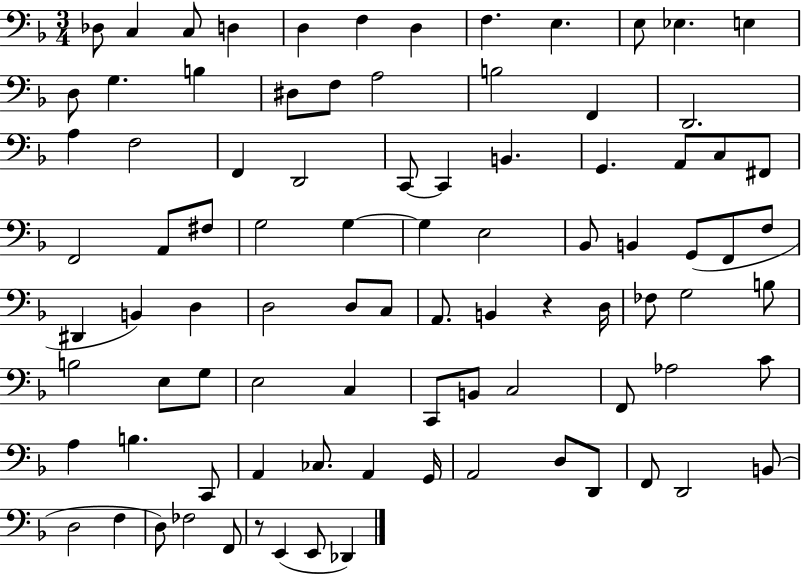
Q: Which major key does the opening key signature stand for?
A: F major